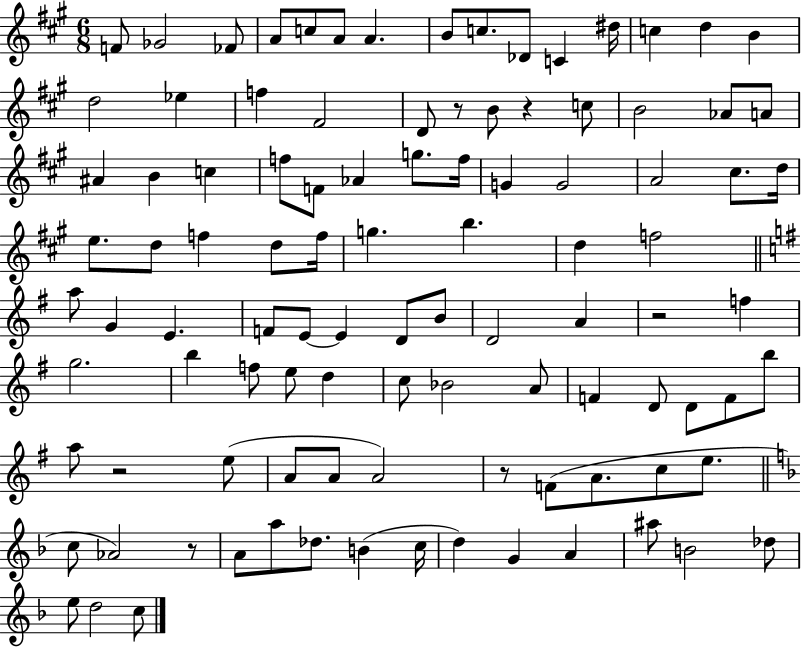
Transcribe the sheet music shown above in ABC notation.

X:1
T:
M:6/8
L:1/8
K:A
=F _G4 _F | A =c A A3 | B =c3/2 _D =C2 ^d/2 | =c2 d2 B2 |
d4 _e2 | =f2 ^F4 | D z B z2 =c | B4 _A =A |
^A2 B2 =c2 | =f =F _A2 =g3/2 =f/2 | =G2 =G4 | A4 c3/2 d/2 |
e3/2 d =f2 d =f/2 | =g3 b3 | d2 =f4 ||
K:G
a G2 E3 | =F E- E2 D B | D4 A2 | z4 =f2 |
g6 | b2 =f e d2 | c _B4 A | =F2 D D =F b |
a z4 (e | A A A4) | z (=F A3/2 c e3/2 ||
K:F
c _A4) z | A a _d3/2 (=B2 c/2 | d2) G2 A2 | ^a =B4 _d |
e d4 c |]